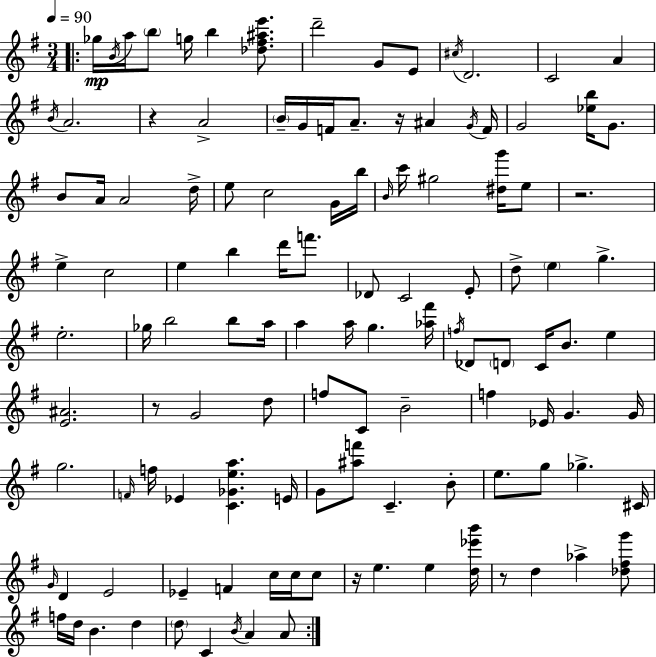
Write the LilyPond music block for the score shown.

{
  \clef treble
  \numericTimeSignature
  \time 3/4
  \key g \major
  \tempo 4 = 90
  \repeat volta 2 { \bar ".|:" ges''16\mp \acciaccatura { b'16 } a''16 \parenthesize b''8 g''16 b''4 <des'' fis'' ais'' e'''>8. | d'''2-- g'8 e'8 | \acciaccatura { cis''16 } d'2. | c'2 a'4 | \break \acciaccatura { b'16 } a'2. | r4 a'2-> | \parenthesize b'16-- g'16 f'16 a'8.-- r16 ais'4 \acciaccatura { g'16 } f'16 | g'2 <ees'' b''>16 g'8. | \break b'8 a'16 a'2 d''16-> | e''8 c''2 g'16 b''16 | \grace { b'16 } c'''16 gis''2 <dis'' g'''>16 e''8 | r2. | \break e''4-> c''2 | e''4 b''4 d'''16 f'''8. | des'8 c'2 e'8-. | d''8-> \parenthesize e''4 g''4.-> | \break e''2.-. | ges''16 b''2 b''8 a''16 | a''4 a''16 g''4. <aes'' fis'''>16 | \acciaccatura { f''16 } des'8 \parenthesize d'8 c'16 b'8. e''4 | \break <e' ais'>2. | r8 g'2 d''8 | f''8 c'8 b'2-- | f''4 ees'16 g'4. g'16 | \break g''2. | \grace { f'16 } f''16 ees'4 <c' ges' e'' a''>4. e'16 | g'8 <ais'' f'''>8 c'4.-- b'8-. | e''8. g''8 ges''4.-> cis'16 | \break \grace { g'16 } d'4 e'2 | ees'4-- f'4 c''16 c''16 c''8 | r16 e''4. e''4 <d'' ees''' b'''>16 | r8 d''4 aes''4-> <des'' fis'' g'''>8 | \break f''16 d''16 b'4. d''4 | \parenthesize d''8 c'4 \acciaccatura { b'16 } a'4 a'8 | }
}